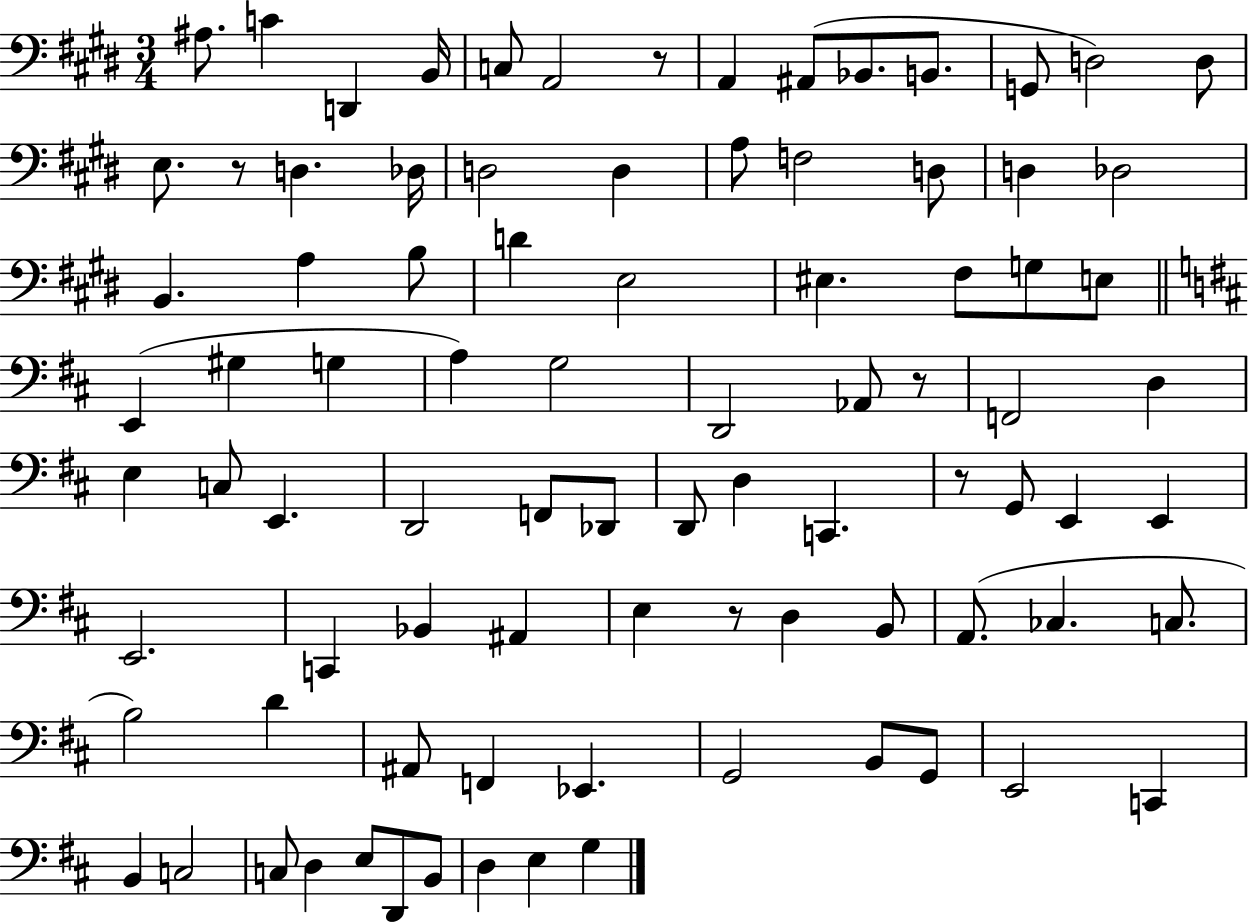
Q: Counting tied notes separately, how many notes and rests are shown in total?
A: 88